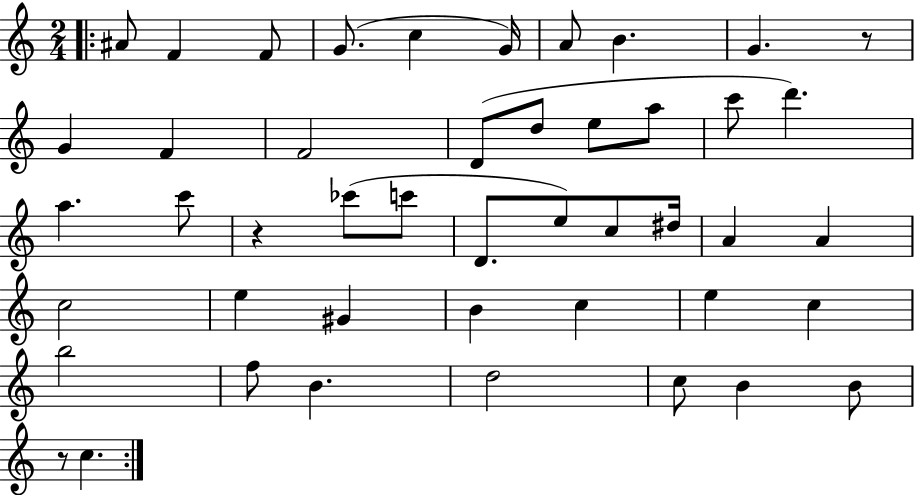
X:1
T:
M:2/4
L:1/8
K:C
|: ^A F2 F | (G3/2 c2 G/2) | A B3 | G3 z |
G2 F2 | F4 | (D d e a | c' d'3) |
a3 c' | z2 (_c' =c' | D3/2 e) c ^d/2 | A2 A2 |
c4 | e2 ^G2 | B2 c2 | e2 c2 |
b4 | f B3 | d4 | c B2 B |
z c3 :|